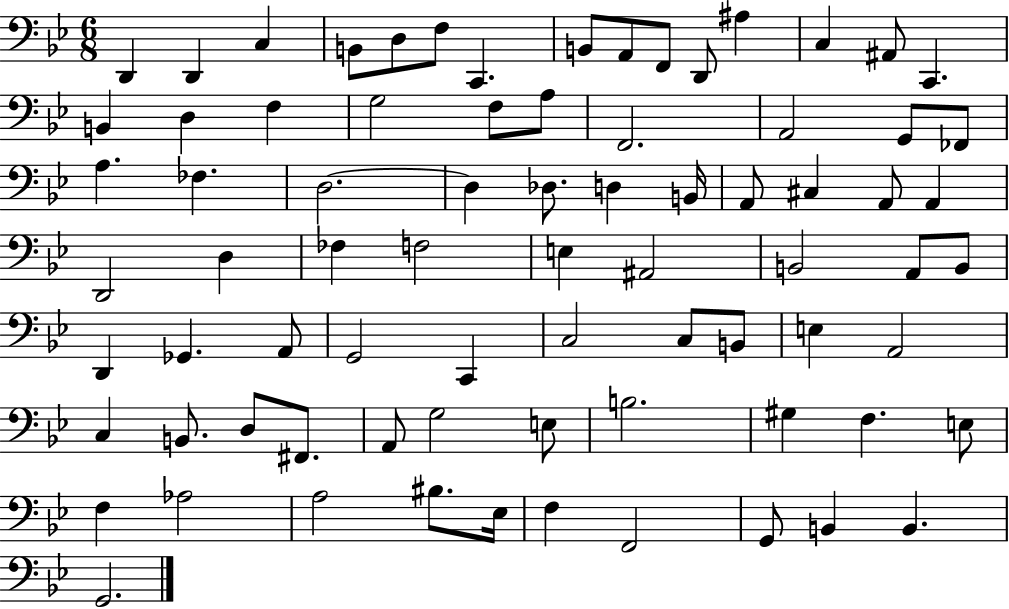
X:1
T:
M:6/8
L:1/8
K:Bb clef=bass
D,,2 D,,2 C,2 | =B,, D, F, C,,3 | =B,, A,, F,, D,, ^A,2 | C,2 ^A,, C,,3 |
=B,,2 D,2 F,2 | G,4 F, A, | F,,6 | A,,4 G,, _F,, |
A,3 _F,3 | D,6- | D,2 _D,3/2 =D,2 =B,,/2 | A,, ^C,2 A,, A,,2 |
D,,4 D,2 | _F,2 =F,4 | =E,2 ^A,,4 | =B,,4 A,, =B,, |
D,,2 _G,,3 A,, | G,,4 C,,2 | C,4 C, =B,, | =E,2 A,,4 |
C,2 =B,,3/2 D, ^F,,3/2 | A,, G,4 =E, | =B,6 | ^G,2 F,3 =E, |
F,2 _A,4 | A,4 ^B,3/2 E,/2 | F,2 F,,4 | G,, =B,,2 =B,,3 |
G,,6 |]